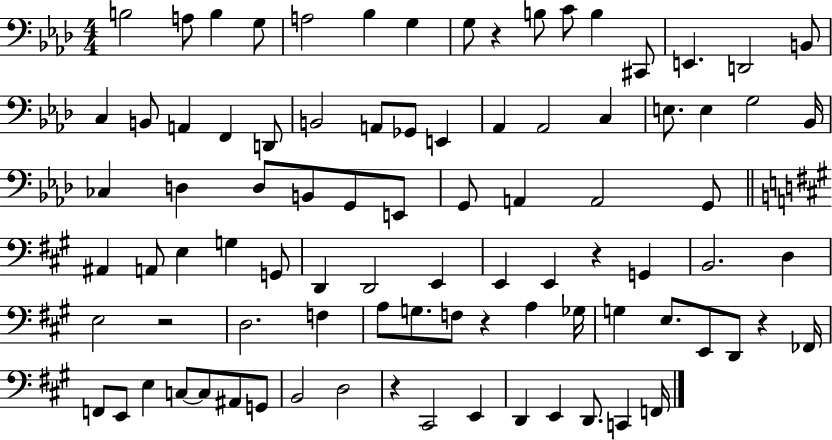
X:1
T:
M:4/4
L:1/8
K:Ab clef=bass
=B,4 =A, =B,2 G, | =A,4 B,2 G,2 | G, z2 =B, C =B,2 ^C,, | =E,,3 =D,,4 =B,, |
C,2 =B,, =A,,2 F,,2 =D,, | =B,,4 =A,, _G,, =E,,2 | A,,2 A,,4 C,2 | =E,3/2 =E,2 G,4 B,,/2 |
_C,2 =D,2 =D, =B,, G,, =E,, | G,, =A,,2 =A,,4 G,, ||
K:A clef=bass
^A,,2 =A,, E,2 =G,2 =G,, | D,,2 D,,4 E,,2 | E,,2 E,,2 z2 =G,,2 | B,,6 D,2 |
E,4 z4 | D,6 =F,2 | A, =G,3/2 =F, z2 A,2 _G,/2 | =G,2 E,3/2 E,, D,, z2 _F,,/2 |
=F,, E,, E,2 =C,- =C, ^A,, =G,, | B,,4 D,4 | z2 C,,4 E,,2 | D,,2 E,,2 D,,3/2 =C,,2 =F,,/2 |]